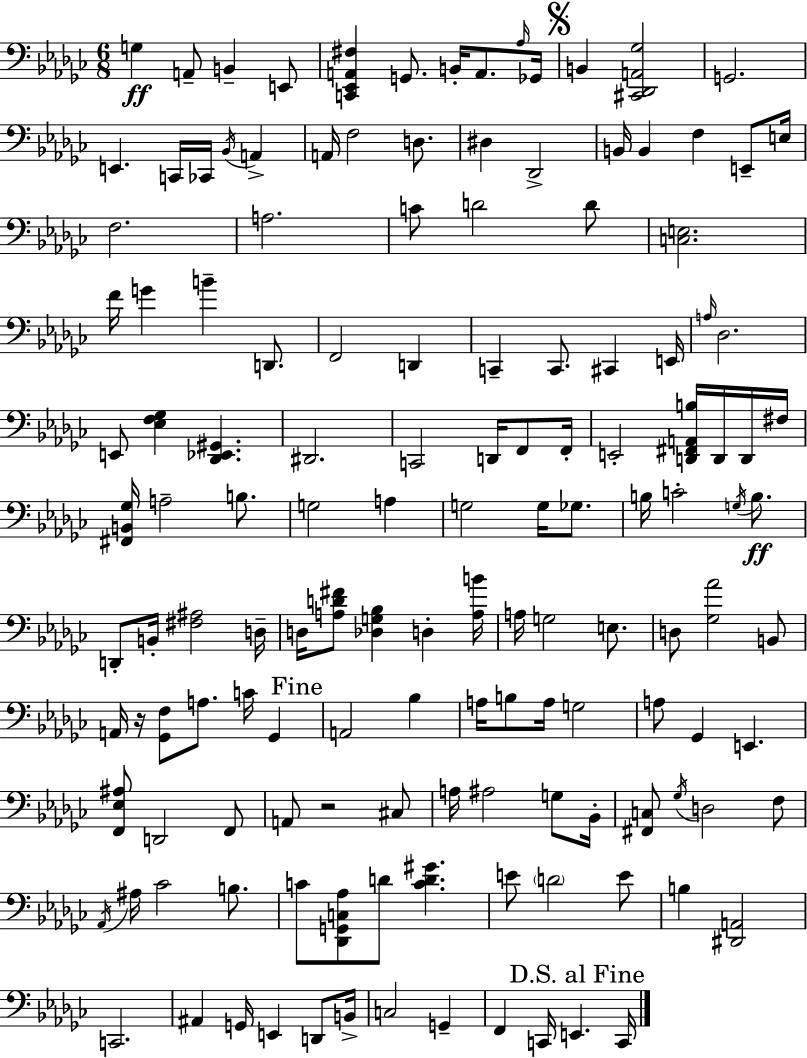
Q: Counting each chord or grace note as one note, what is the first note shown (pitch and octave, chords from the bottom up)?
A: G3